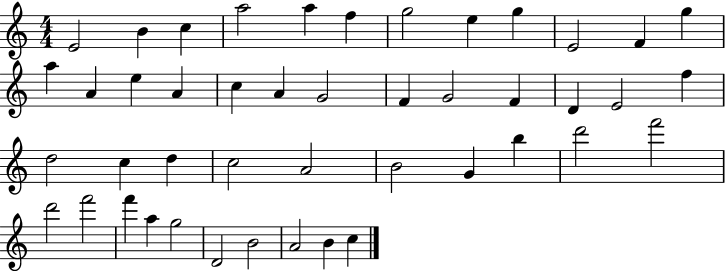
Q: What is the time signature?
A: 4/4